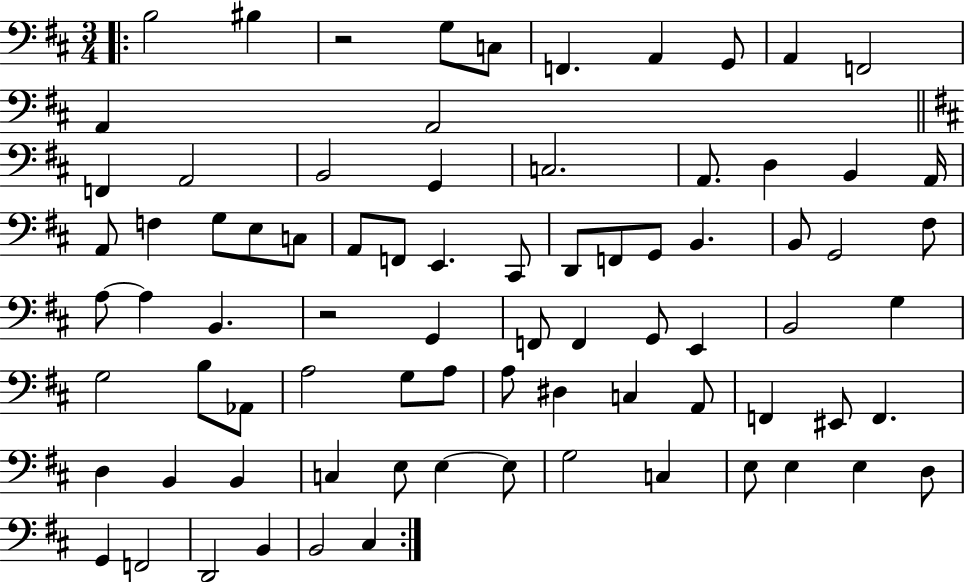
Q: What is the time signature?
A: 3/4